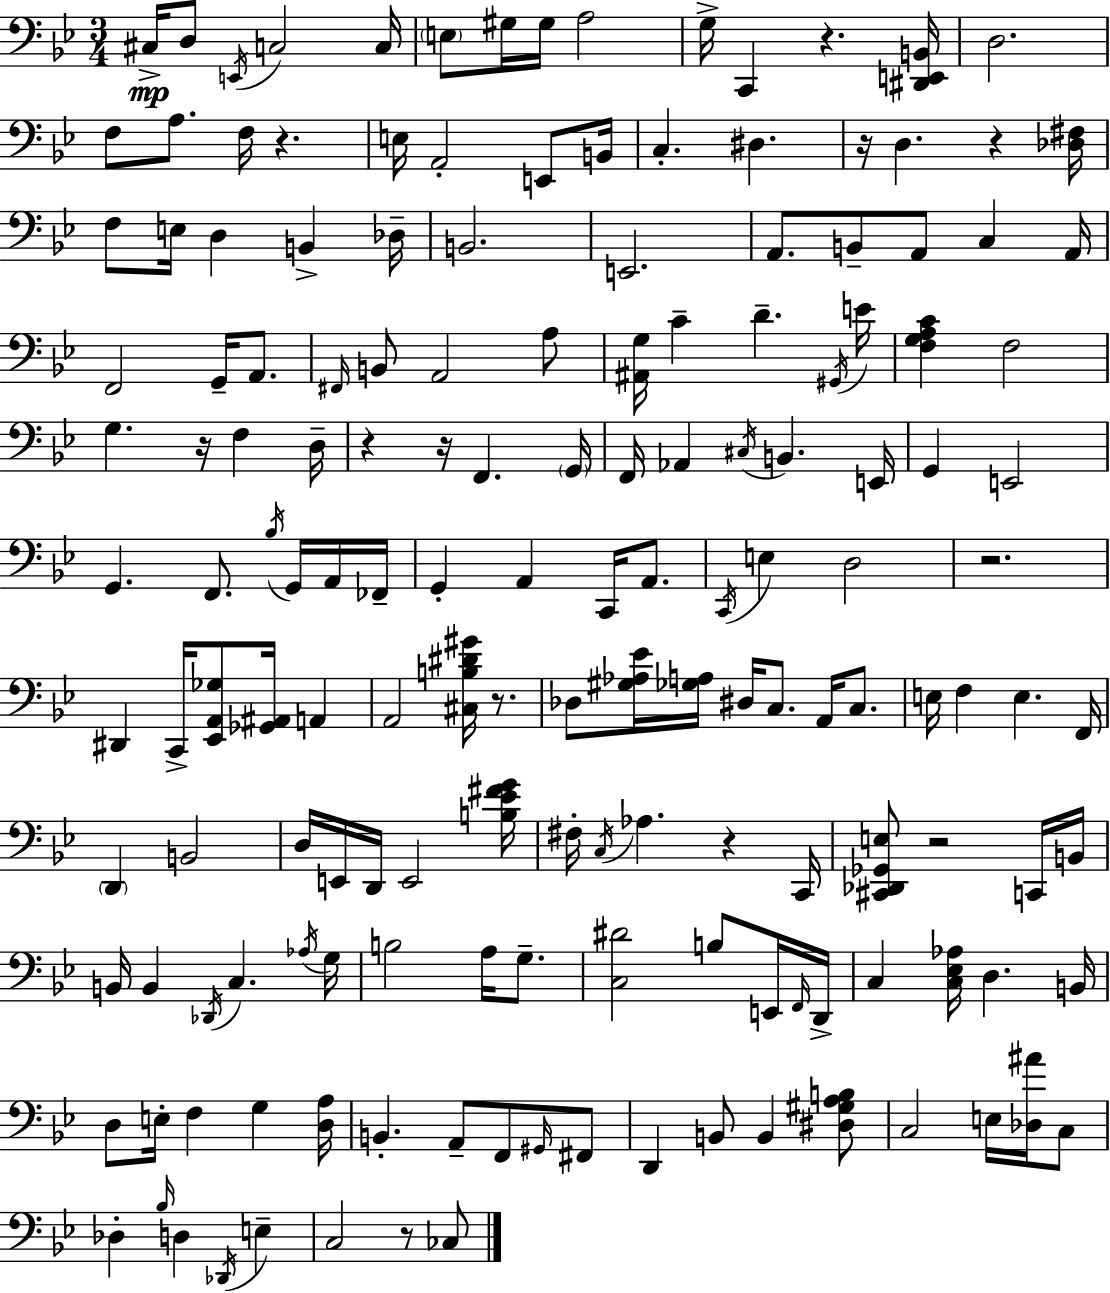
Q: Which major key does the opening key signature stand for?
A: Bb major